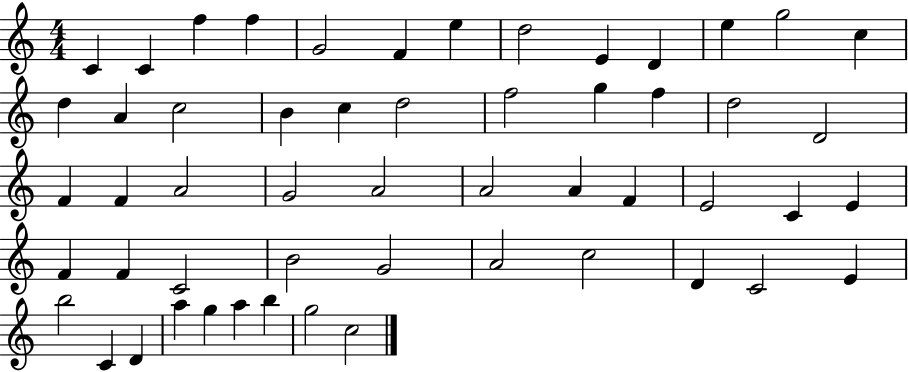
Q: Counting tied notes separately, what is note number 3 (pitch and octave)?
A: F5